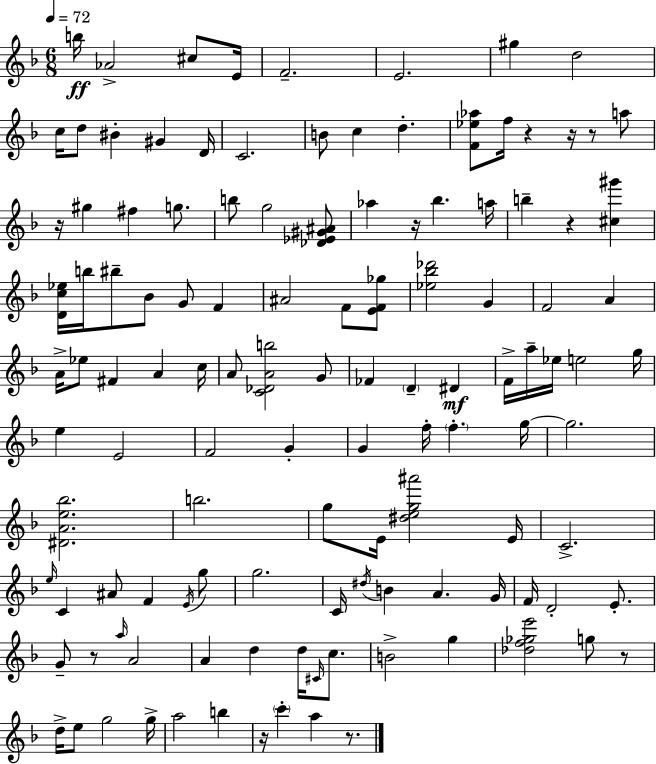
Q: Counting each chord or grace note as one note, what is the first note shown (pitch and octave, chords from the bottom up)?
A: B5